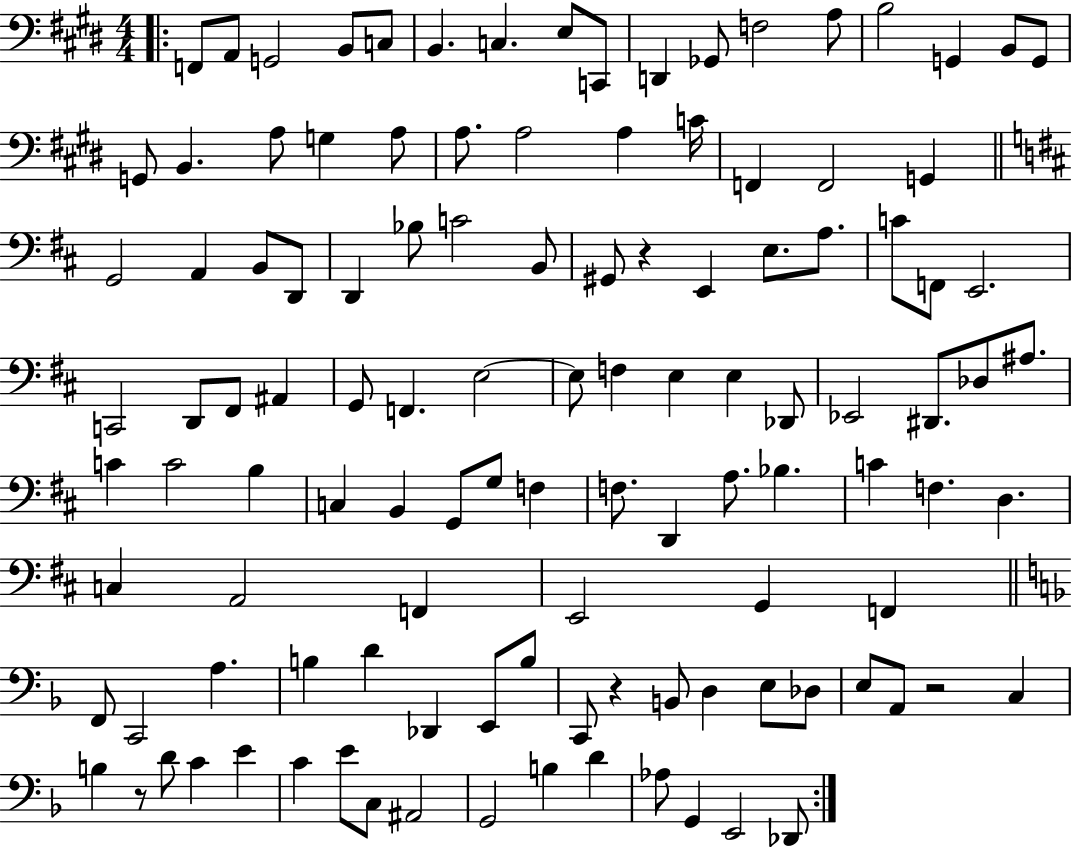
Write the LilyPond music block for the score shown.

{
  \clef bass
  \numericTimeSignature
  \time 4/4
  \key e \major
  \repeat volta 2 { \bar ".|:" f,8 a,8 g,2 b,8 c8 | b,4. c4. e8 c,8 | d,4 ges,8 f2 a8 | b2 g,4 b,8 g,8 | \break g,8 b,4. a8 g4 a8 | a8. a2 a4 c'16 | f,4 f,2 g,4 | \bar "||" \break \key d \major g,2 a,4 b,8 d,8 | d,4 bes8 c'2 b,8 | gis,8 r4 e,4 e8. a8. | c'8 f,8 e,2. | \break c,2 d,8 fis,8 ais,4 | g,8 f,4. e2~ | e8 f4 e4 e4 des,8 | ees,2 dis,8. des8 ais8. | \break c'4 c'2 b4 | c4 b,4 g,8 g8 f4 | f8. d,4 a8. bes4. | c'4 f4. d4. | \break c4 a,2 f,4 | e,2 g,4 f,4 | \bar "||" \break \key f \major f,8 c,2 a4. | b4 d'4 des,4 e,8 b8 | c,8 r4 b,8 d4 e8 des8 | e8 a,8 r2 c4 | \break b4 r8 d'8 c'4 e'4 | c'4 e'8 c8 ais,2 | g,2 b4 d'4 | aes8 g,4 e,2 des,8 | \break }
}